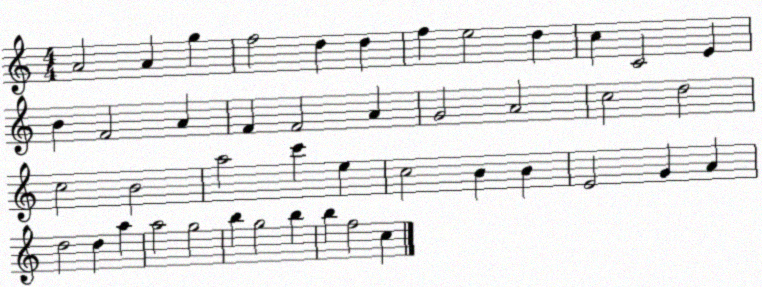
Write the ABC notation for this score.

X:1
T:
M:4/4
L:1/8
K:C
A4 A2 g2 | f4 d2 d2 | f2 e4 d2 | c2 C4 E2 |
B2 F4 A2 | F2 F4 A2 | G4 A4 | c4 d4 |
c4 B4 | a4 c'2 e2 | c4 B2 B2 | E4 G2 A2 |
d4 d2 a2 | a4 g4 | b2 g4 b2 | b2 f4 c2 |]